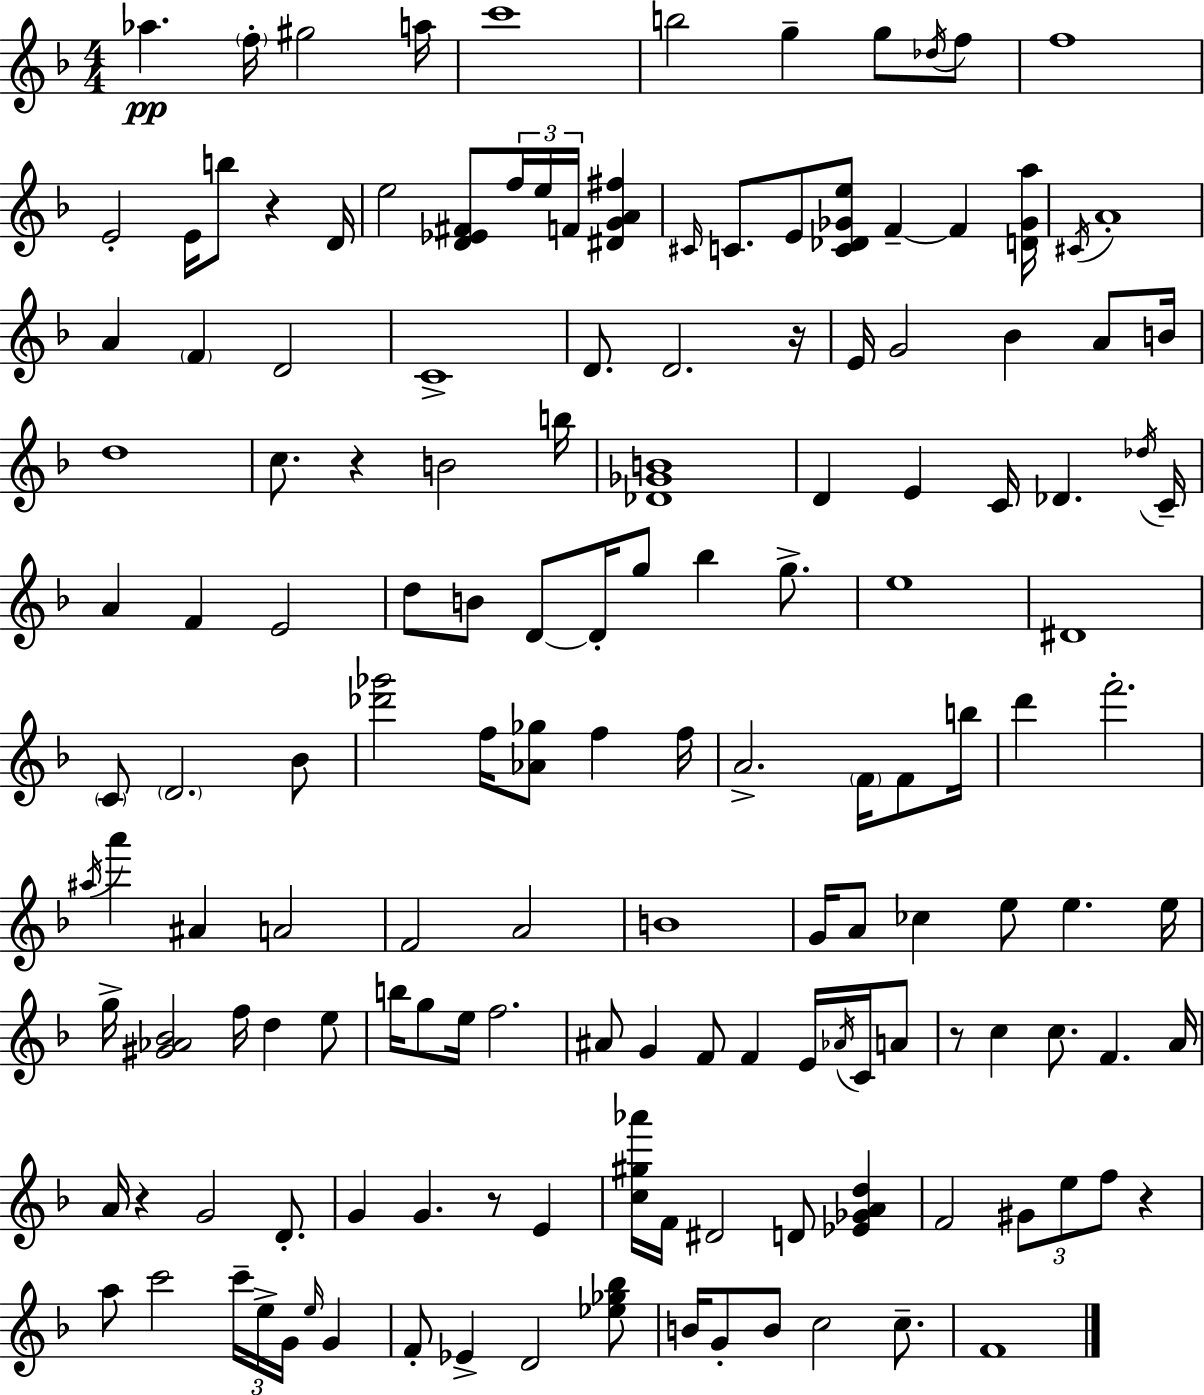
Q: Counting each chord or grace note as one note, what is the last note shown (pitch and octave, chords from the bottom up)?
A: F4